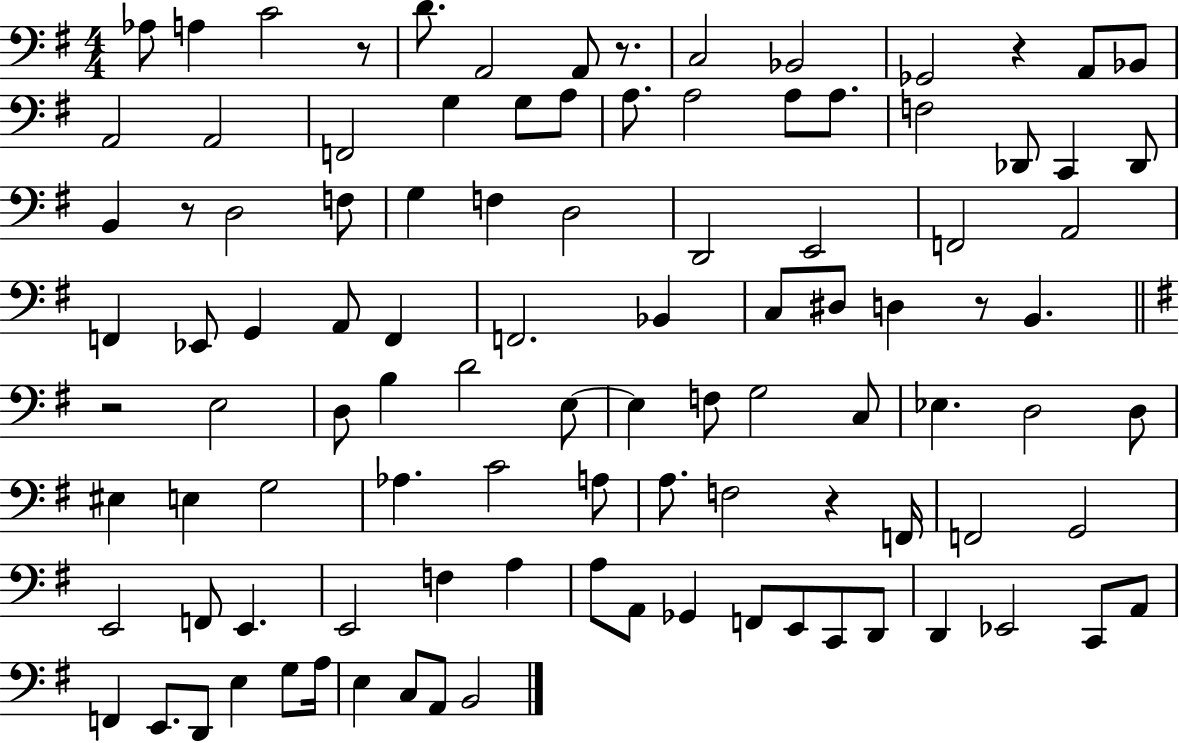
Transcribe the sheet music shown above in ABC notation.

X:1
T:
M:4/4
L:1/8
K:G clef=bass
_A, =A,2 C4 z | D3/2 A,,4 A,, z3/2 | C,4 _B,,4 | _G,,4 z2 A,, _B,, |
A,,4 A,,4 | =F,,4 G,2 G, A, | A,3/2 A,4 A, A,3/2 | =F,4 _D,, C,,2 _D,, |
B,,2 z D,4 =F, | G,2 =F,2 D,4 | D,,4 E,,4 | =F,,4 A,,4 |
=F,,2 _E,, G,,2 A,, =F,,2 | =F,,6 _B,,2 | C, ^D, =D,2 z B,,3 ||
K:Em clef=bass
z4 E,4 | D, B,2 D4 E,- | E,2 =F, G,4 C, | _E,3 D,4 D, |
^E,2 =E,2 G,4 | _A,3 C4 =A, | A,3/2 =F,4 z2 =F,,/2 | =F,,4 G,,4 |
E,,4 =F,, E,,3 | E,,4 =F,2 A,2 | A, A,, _G,,2 =F,, E,, C,, D,, | D,,2 _E,,4 C,, A,, |
=F,,2 E,,3/2 D,, E,2 G, A,/2 | E,2 C, A,, B,,4 |]